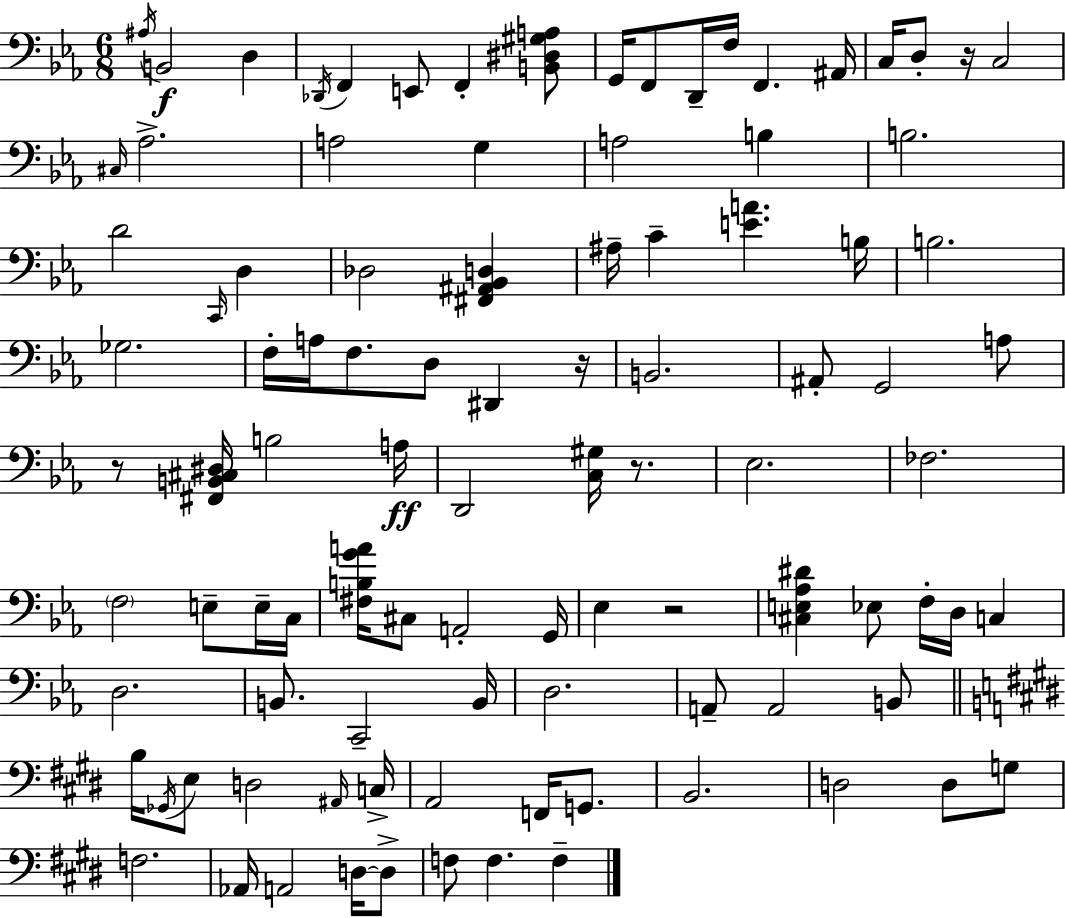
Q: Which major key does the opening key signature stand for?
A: Eb major